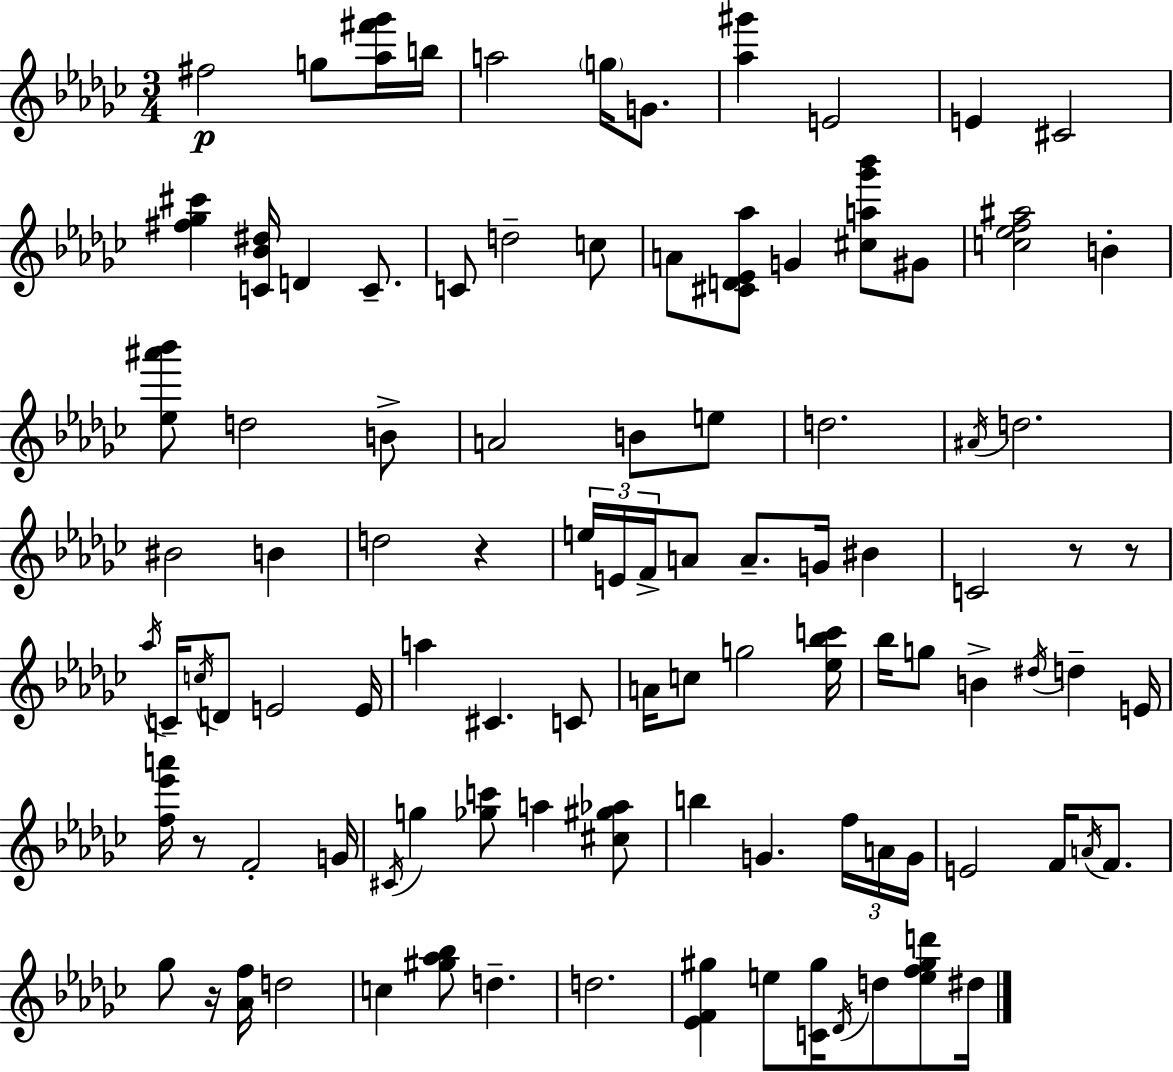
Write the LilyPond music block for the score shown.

{
  \clef treble
  \numericTimeSignature
  \time 3/4
  \key ees \minor
  fis''2\p g''8 <aes'' fis''' ges'''>16 b''16 | a''2 \parenthesize g''16 g'8. | <aes'' gis'''>4 e'2 | e'4 cis'2 | \break <fis'' ges'' cis'''>4 <c' bes' dis''>16 d'4 c'8.-- | c'8 d''2-- c''8 | a'8 <cis' d' ees' aes''>8 g'4 <cis'' a'' ges''' bes'''>8 gis'8 | <c'' ees'' f'' ais''>2 b'4-. | \break <ees'' ais''' bes'''>8 d''2 b'8-> | a'2 b'8 e''8 | d''2. | \acciaccatura { ais'16 } d''2. | \break bis'2 b'4 | d''2 r4 | \tuplet 3/2 { e''16 e'16 f'16-> } a'8 a'8.-- g'16 bis'4 | c'2 r8 r8 | \break \acciaccatura { aes''16 } c'16-- \acciaccatura { c''16 } d'8 e'2 e'16 | a''4 cis'4. c'8 | a'16 c''8 g''2 <ees'' bes'' c'''>16 | bes''16 g''8 b'4-> \acciaccatura { dis''16 } d''4-- e'16 | \break <f'' ees''' a'''>16 r8 f'2-. g'16 | \acciaccatura { cis'16 } g''4 <ges'' c'''>8 a''4 <cis'' gis'' aes''>8 | b''4 g'4. \tuplet 3/2 { f''16 a'16 g'16 } | e'2 f'16 \acciaccatura { a'16 } f'8. | \break ges''8 r16 <aes' f''>16 d''2 | c''4 <gis'' aes'' bes''>8 d''4.-- | d''2. | <ees' f' gis''>4 e''8 <c' gis''>16 \acciaccatura { des'16 } d''8 <e'' f'' gis'' d'''>8 dis''16 | \break \bar "|."
}